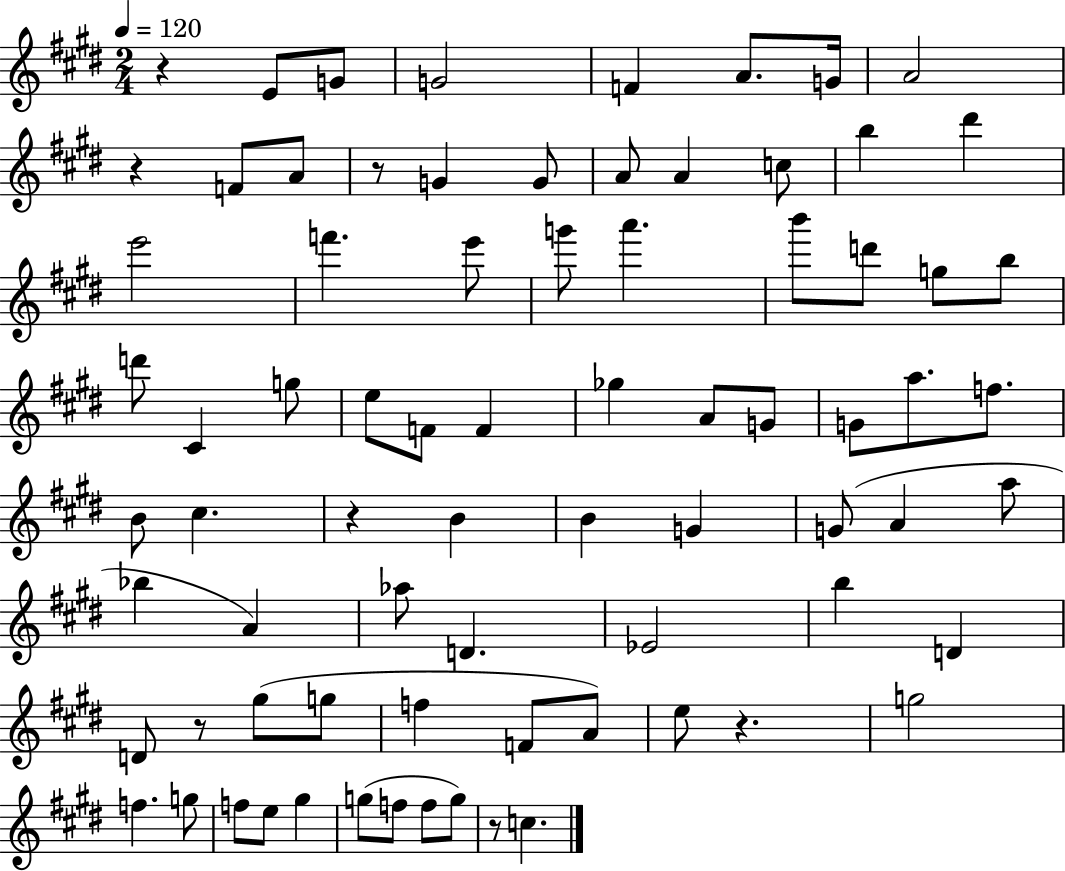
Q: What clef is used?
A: treble